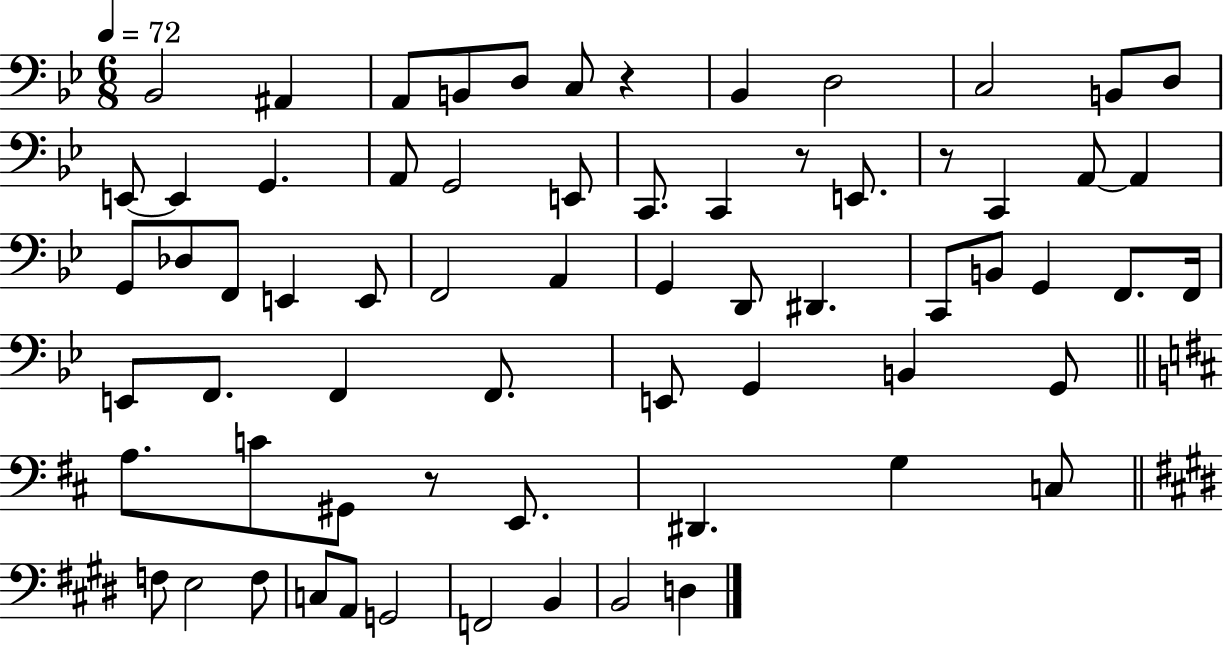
{
  \clef bass
  \numericTimeSignature
  \time 6/8
  \key bes \major
  \tempo 4 = 72
  bes,2 ais,4 | a,8 b,8 d8 c8 r4 | bes,4 d2 | c2 b,8 d8 | \break e,8~ e,4 g,4. | a,8 g,2 e,8 | c,8. c,4 r8 e,8. | r8 c,4 a,8~ a,4 | \break g,8 des8 f,8 e,4 e,8 | f,2 a,4 | g,4 d,8 dis,4. | c,8 b,8 g,4 f,8. f,16 | \break e,8 f,8. f,4 f,8. | e,8 g,4 b,4 g,8 | \bar "||" \break \key b \minor a8. c'8 gis,8 r8 e,8. | dis,4. g4 c8 | \bar "||" \break \key e \major f8 e2 f8 | c8 a,8 g,2 | f,2 b,4 | b,2 d4 | \break \bar "|."
}